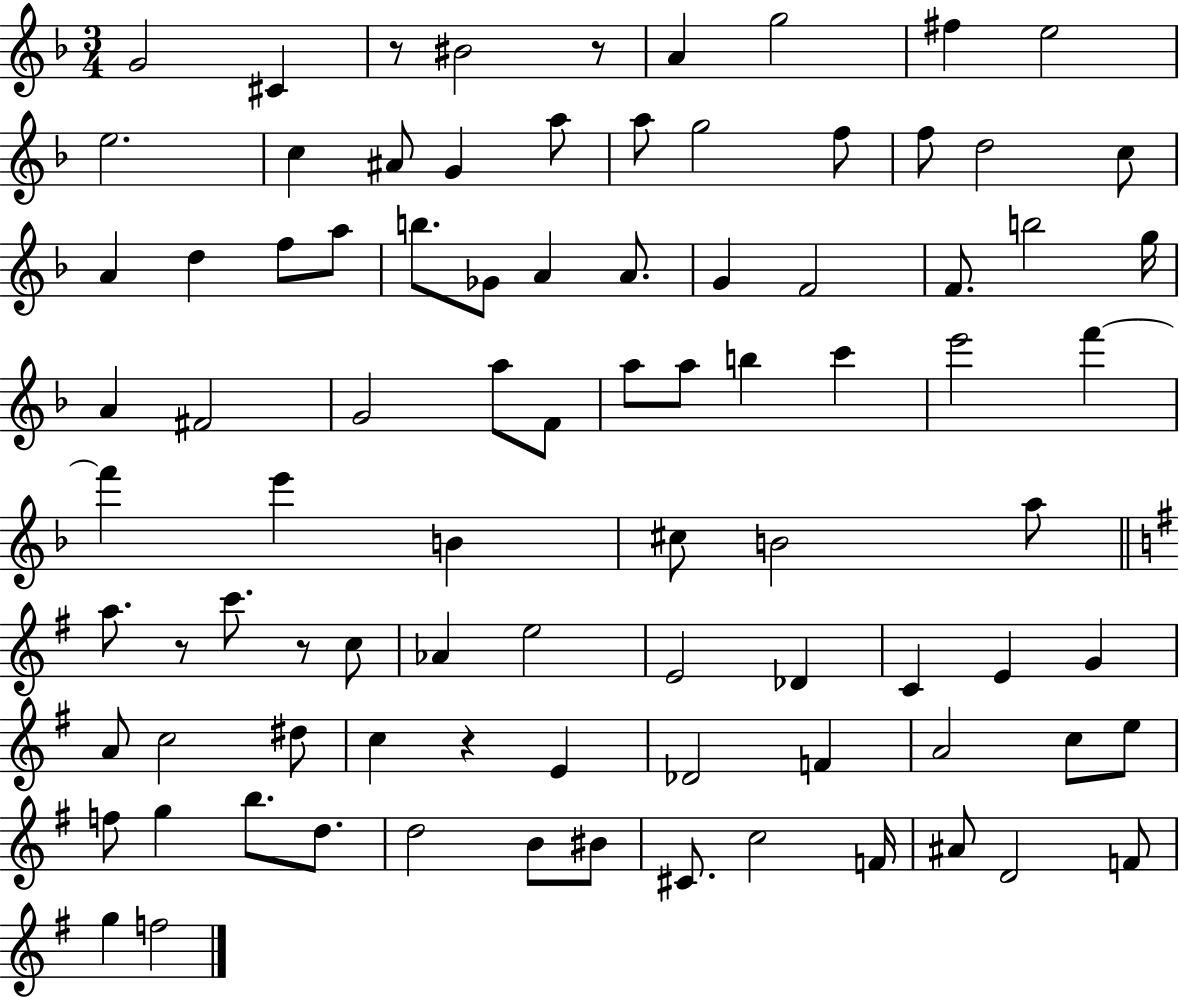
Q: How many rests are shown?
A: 5